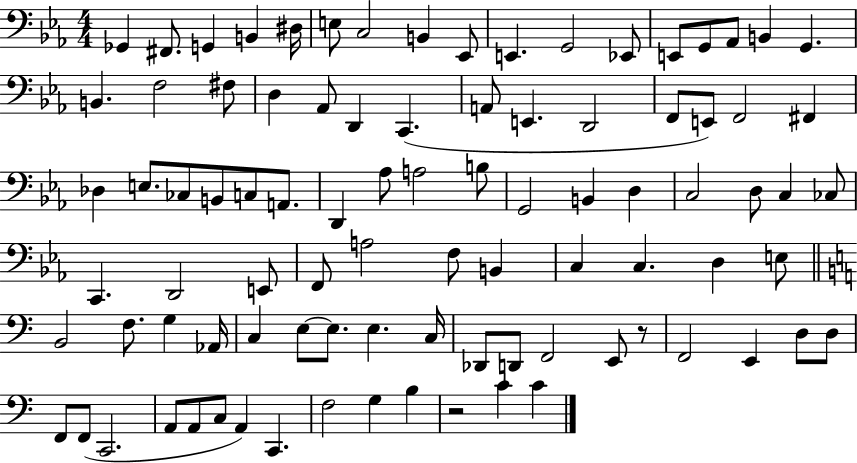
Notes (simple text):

Gb2/q F#2/e. G2/q B2/q D#3/s E3/e C3/h B2/q Eb2/e E2/q. G2/h Eb2/e E2/e G2/e Ab2/e B2/q G2/q. B2/q. F3/h F#3/e D3/q Ab2/e D2/q C2/q. A2/e E2/q. D2/h F2/e E2/e F2/h F#2/q Db3/q E3/e. Cb3/e B2/e C3/e A2/e. D2/q Ab3/e A3/h B3/e G2/h B2/q D3/q C3/h D3/e C3/q Cb3/e C2/q. D2/h E2/e F2/e A3/h F3/e B2/q C3/q C3/q. D3/q E3/e B2/h F3/e. G3/q Ab2/s C3/q E3/e E3/e. E3/q. C3/s Db2/e D2/e F2/h E2/e R/e F2/h E2/q D3/e D3/e F2/e F2/e C2/h. A2/e A2/e C3/e A2/q C2/q. F3/h G3/q B3/q R/h C4/q C4/q